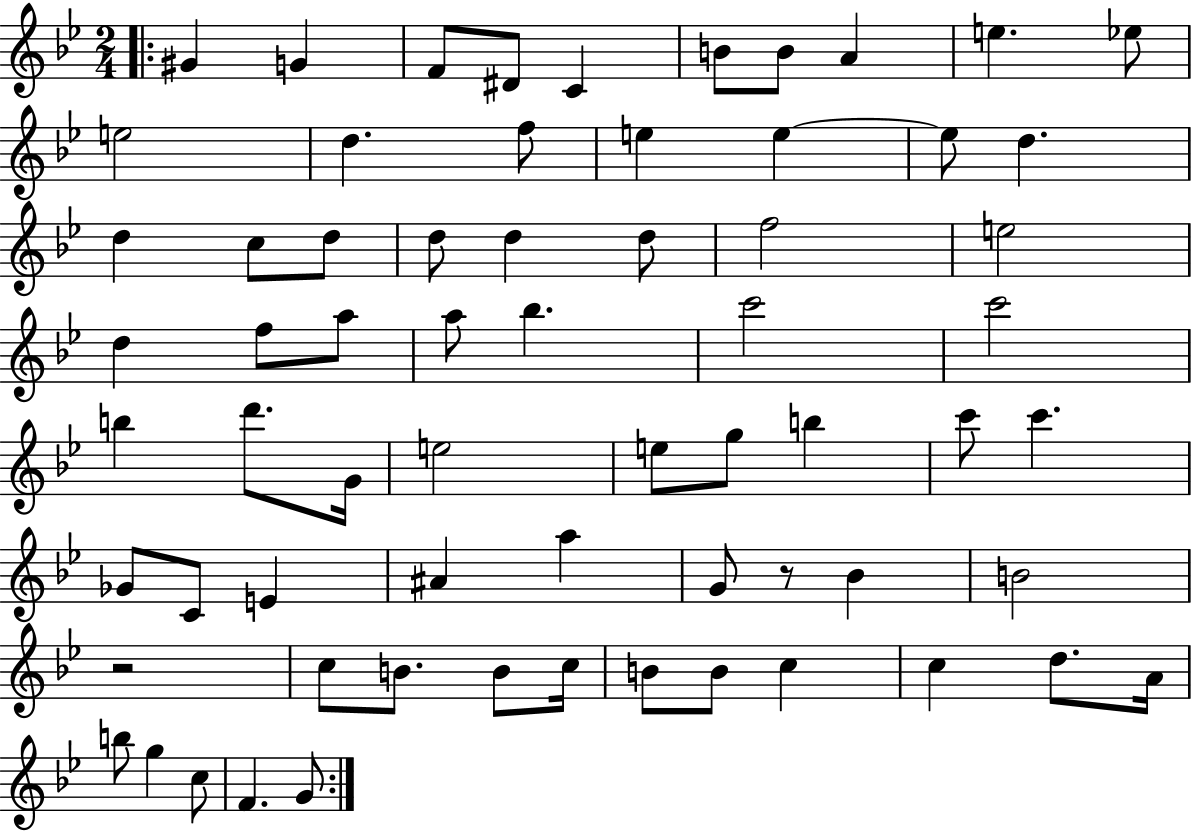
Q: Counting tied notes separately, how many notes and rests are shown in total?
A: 66